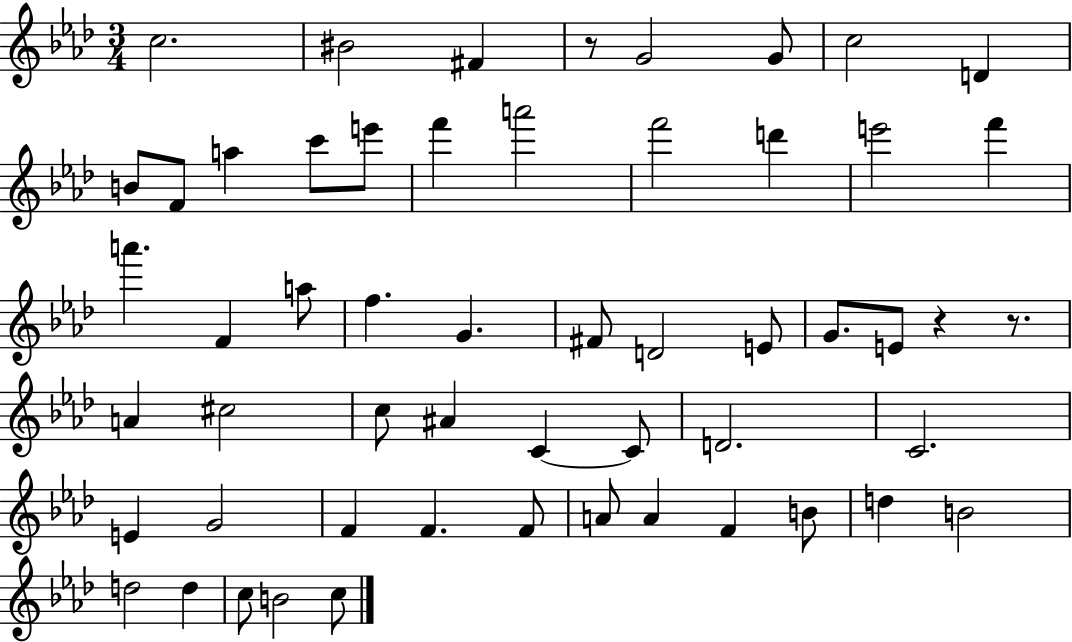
C5/h. B#4/h F#4/q R/e G4/h G4/e C5/h D4/q B4/e F4/e A5/q C6/e E6/e F6/q A6/h F6/h D6/q E6/h F6/q A6/q. F4/q A5/e F5/q. G4/q. F#4/e D4/h E4/e G4/e. E4/e R/q R/e. A4/q C#5/h C5/e A#4/q C4/q C4/e D4/h. C4/h. E4/q G4/h F4/q F4/q. F4/e A4/e A4/q F4/q B4/e D5/q B4/h D5/h D5/q C5/e B4/h C5/e